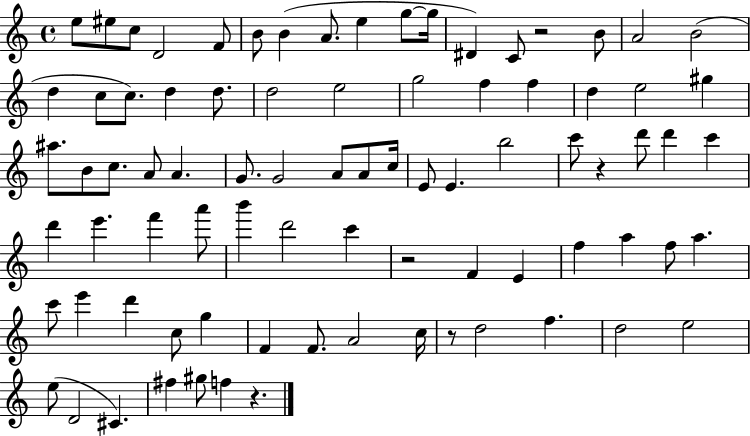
{
  \clef treble
  \time 4/4
  \defaultTimeSignature
  \key c \major
  e''8 eis''8 c''8 d'2 f'8 | b'8 b'4( a'8. e''4 g''8~ g''16 | dis'4) c'8 r2 b'8 | a'2 b'2( | \break d''4 c''8 c''8.) d''4 d''8. | d''2 e''2 | g''2 f''4 f''4 | d''4 e''2 gis''4 | \break ais''8. b'8 c''8. a'8 a'4. | g'8. g'2 a'8 a'8 c''16 | e'8 e'4. b''2 | c'''8 r4 d'''8 d'''4 c'''4 | \break d'''4 e'''4. f'''4 a'''8 | b'''4 d'''2 c'''4 | r2 f'4 e'4 | f''4 a''4 f''8 a''4. | \break c'''8 e'''4 d'''4 c''8 g''4 | f'4 f'8. a'2 c''16 | r8 d''2 f''4. | d''2 e''2 | \break e''8( d'2 cis'4.) | fis''4 gis''8 f''4 r4. | \bar "|."
}